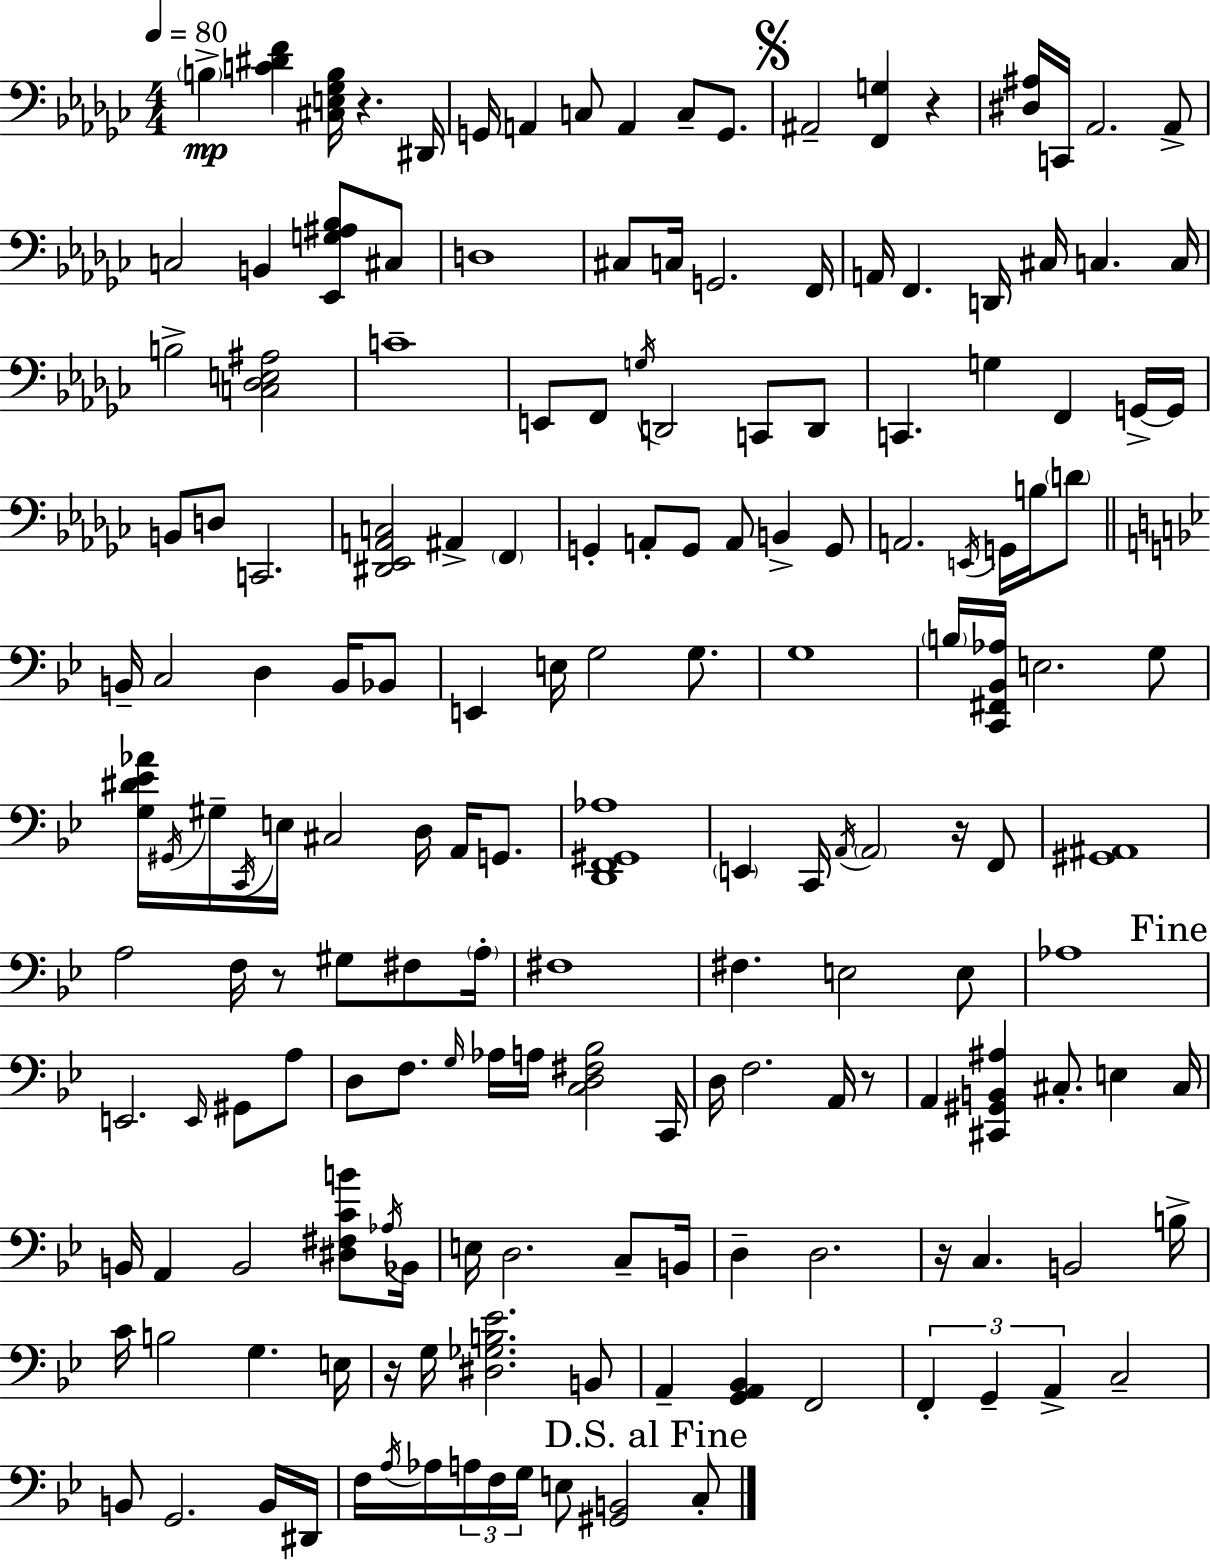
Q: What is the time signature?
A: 4/4